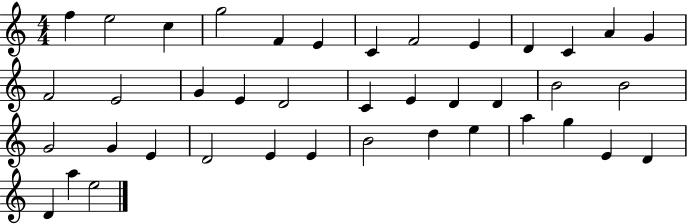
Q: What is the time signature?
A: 4/4